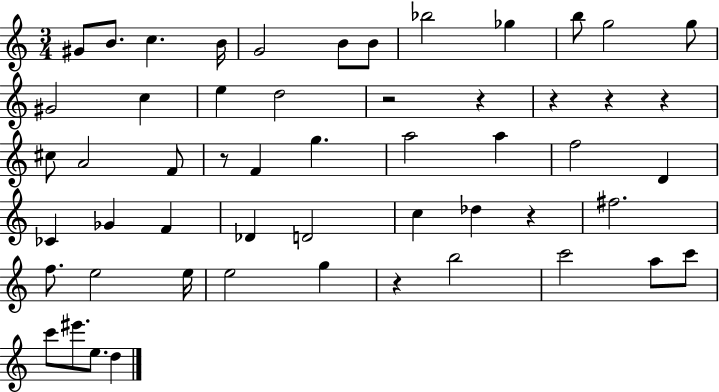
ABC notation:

X:1
T:
M:3/4
L:1/8
K:C
^G B3/2 c3 B/2 | G4 B B | _b4 _g2 | b g4 g |
^G4 c2 | e2 d4 | z4 z2 | z2 z2 z2 |
^c A4 F | z F2 g3 | a4 a2 | f4 D2 |
_C2 _G2 F2 | _D2 =D4 | c2 _d2 z2 | ^f6 |
f3/2 e4 e/2 | e4 g2 | z2 b4 | c'4 a c' |
c' ^e'3/2 =e3/2 d2 |]